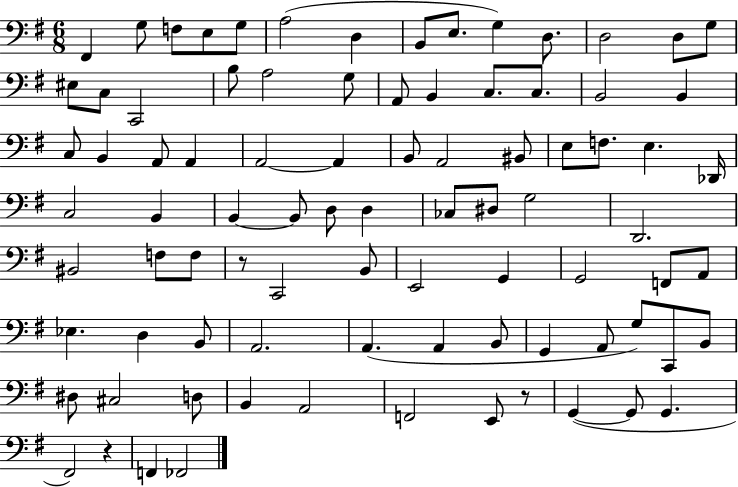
F#2/q G3/e F3/e E3/e G3/e A3/h D3/q B2/e E3/e. G3/q D3/e. D3/h D3/e G3/e E#3/e C3/e C2/h B3/e A3/h G3/e A2/e B2/q C3/e. C3/e. B2/h B2/q C3/e B2/q A2/e A2/q A2/h A2/q B2/e A2/h B#2/e E3/e F3/e. E3/q. Db2/s C3/h B2/q B2/q B2/e D3/e D3/q Cb3/e D#3/e G3/h D2/h. B#2/h F3/e F3/e R/e C2/h B2/e E2/h G2/q G2/h F2/e A2/e Eb3/q. D3/q B2/e A2/h. A2/q. A2/q B2/e G2/q A2/e G3/e C2/e B2/e D#3/e C#3/h D3/e B2/q A2/h F2/h E2/e R/e G2/q G2/e G2/q. F#2/h R/q F2/q Fb2/h